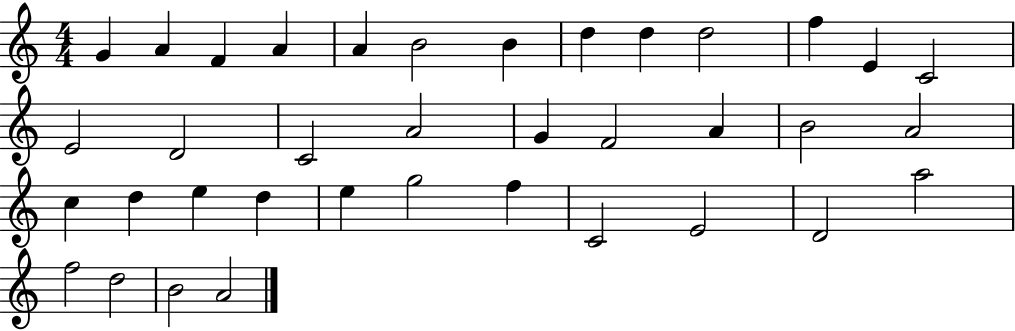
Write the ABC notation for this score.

X:1
T:
M:4/4
L:1/8
K:C
G2 A2 F2 A2 | A2 B4 B2 | d2 d2 d4 | f2 E2 C4 |
E4 D4 | C4 A4 | G2 F4 A2 | B4 A4 |
c2 d2 e2 d2 | e2 g4 f2 | C4 E4 | D4 a4 |
f4 d4 | B4 A4 |]